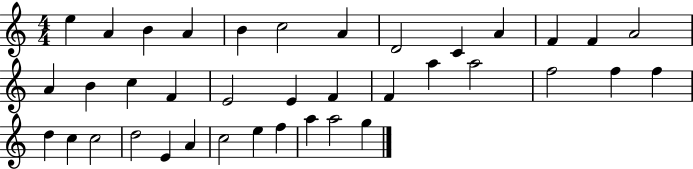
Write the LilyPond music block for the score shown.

{
  \clef treble
  \numericTimeSignature
  \time 4/4
  \key c \major
  e''4 a'4 b'4 a'4 | b'4 c''2 a'4 | d'2 c'4 a'4 | f'4 f'4 a'2 | \break a'4 b'4 c''4 f'4 | e'2 e'4 f'4 | f'4 a''4 a''2 | f''2 f''4 f''4 | \break d''4 c''4 c''2 | d''2 e'4 a'4 | c''2 e''4 f''4 | a''4 a''2 g''4 | \break \bar "|."
}